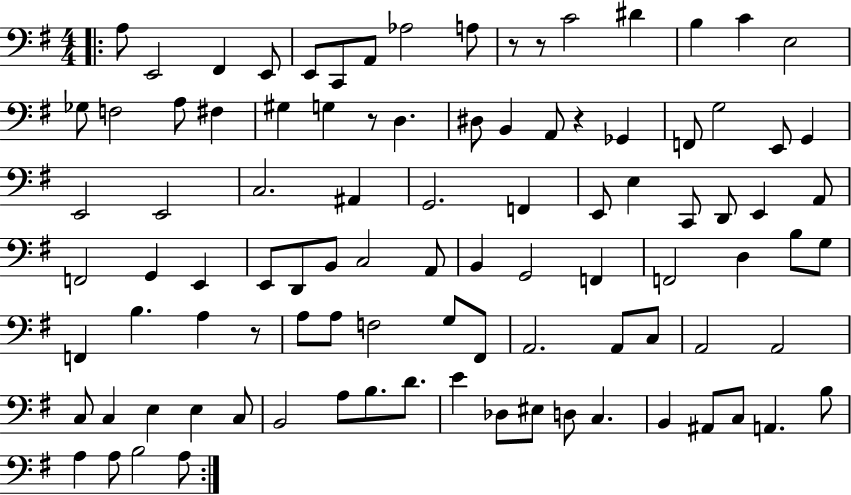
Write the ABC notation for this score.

X:1
T:
M:4/4
L:1/8
K:G clef=bass
|: A, E,,4 F,,2 E,, | E,, C,, A,, _A,4 =A, | z z C4 ^D2 | B,2 C2 E,4 |
_G, =F,4 A, ^F,2 | ^G,2 =G,2 z D,3 | ^D, B,,2 A,, z2 _G,,2 | =F,, G,4 E,, G,,2 |
E,,4 E,,4 | C,6 ^A,,2 | G,,6 =F,,2 | E,, E,2 C,, D,, E,,2 A,, |
=F,,4 G,,2 E,,2 | E,, D,, B,, C,4 A,, | B,,2 G,,4 =F,,2 | =F,,4 D,2 B, G, |
=F,,2 B,3 A,2 z | A, A, =F,4 G, ^F,, | A,,6 A,, C, | A,,4 A,,4 |
C, C,2 E,2 E,2 C, | B,,4 A, B,3/2 D3/2 | E2 _D, ^E, =D, C,3 | B,,2 ^A,, C, =A,,3 B, |
A,2 A, B,4 A, :|